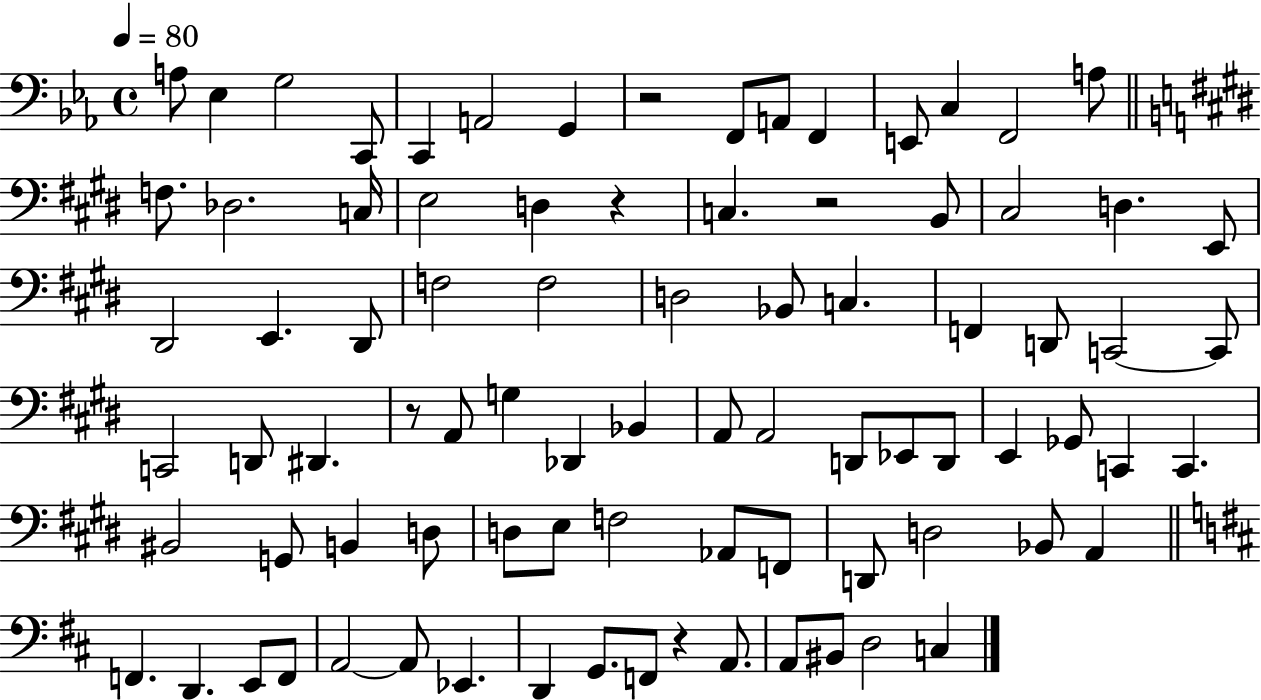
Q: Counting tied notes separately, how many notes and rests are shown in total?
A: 85